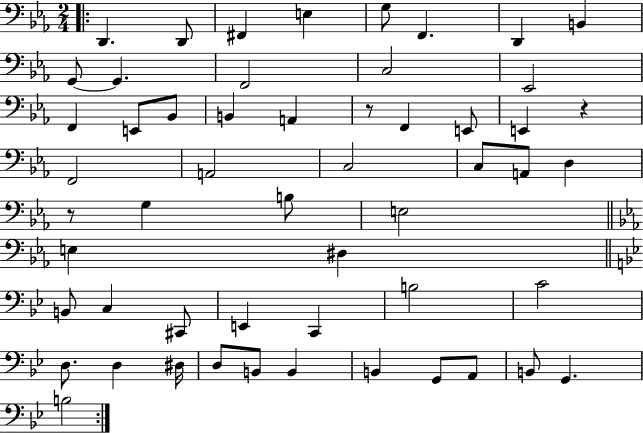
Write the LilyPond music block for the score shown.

{
  \clef bass
  \numericTimeSignature
  \time 2/4
  \key ees \major
  \repeat volta 2 { \bar ".|:" d,4. d,8 | fis,4 e4 | g8 f,4. | d,4 b,4 | \break g,8~ g,4. | f,2 | c2 | ees,2 | \break f,4 e,8 bes,8 | b,4 a,4 | r8 f,4 e,8 | e,4 r4 | \break f,2 | a,2 | c2 | c8 a,8 d4 | \break r8 g4 b8 | e2 | \bar "||" \break \key c \minor e4 dis4 | \bar "||" \break \key bes \major b,8 c4 cis,8 | e,4 c,4 | b2 | c'2 | \break d8. d4 dis16 | d8 b,8 b,4 | b,4 g,8 a,8 | b,8 g,4. | \break b2 | }
}